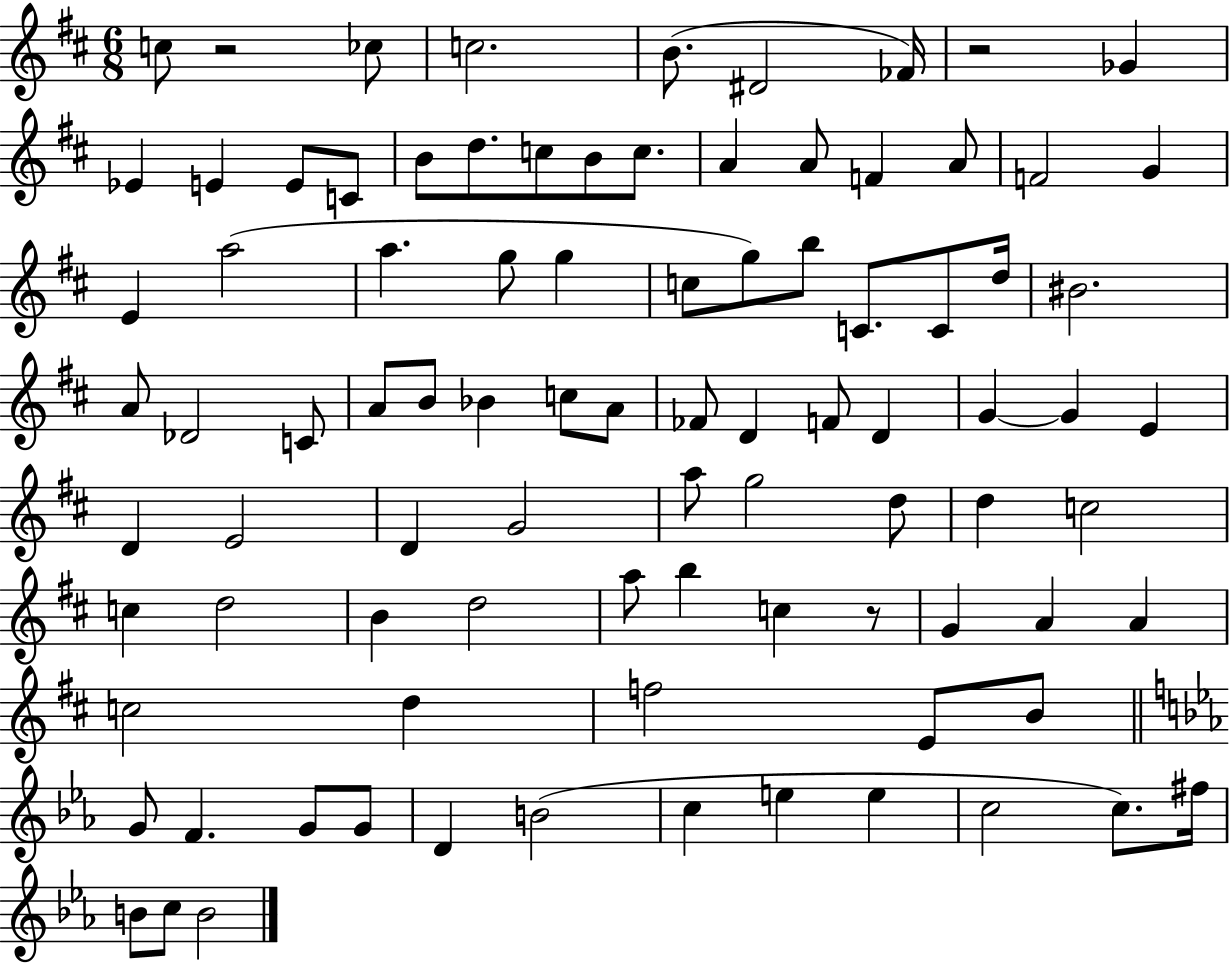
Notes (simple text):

C5/e R/h Cb5/e C5/h. B4/e. D#4/h Fb4/s R/h Gb4/q Eb4/q E4/q E4/e C4/e B4/e D5/e. C5/e B4/e C5/e. A4/q A4/e F4/q A4/e F4/h G4/q E4/q A5/h A5/q. G5/e G5/q C5/e G5/e B5/e C4/e. C4/e D5/s B#4/h. A4/e Db4/h C4/e A4/e B4/e Bb4/q C5/e A4/e Fb4/e D4/q F4/e D4/q G4/q G4/q E4/q D4/q E4/h D4/q G4/h A5/e G5/h D5/e D5/q C5/h C5/q D5/h B4/q D5/h A5/e B5/q C5/q R/e G4/q A4/q A4/q C5/h D5/q F5/h E4/e B4/e G4/e F4/q. G4/e G4/e D4/q B4/h C5/q E5/q E5/q C5/h C5/e. F#5/s B4/e C5/e B4/h